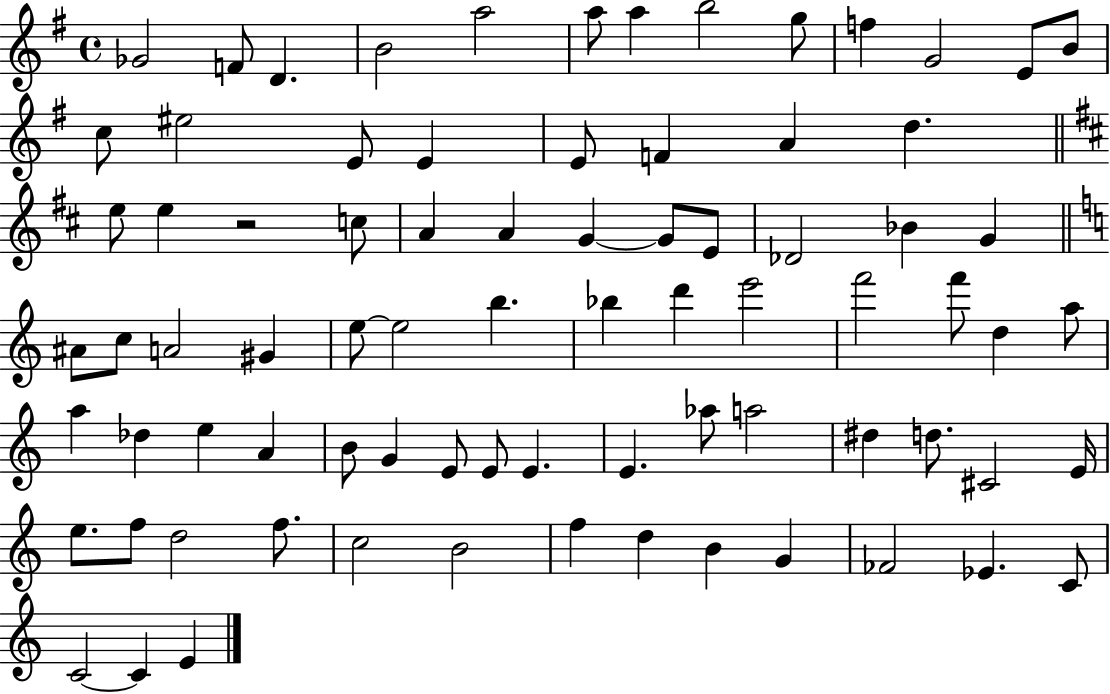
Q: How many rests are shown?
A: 1